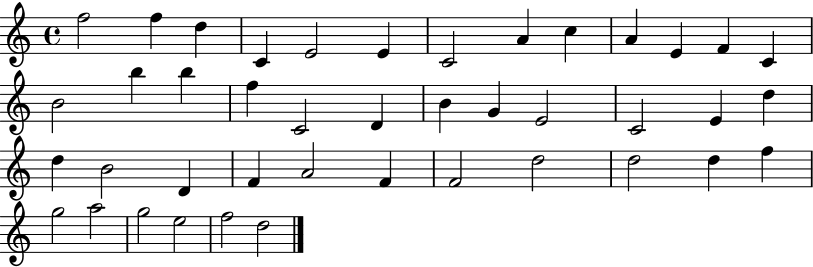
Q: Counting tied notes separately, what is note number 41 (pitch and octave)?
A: F5